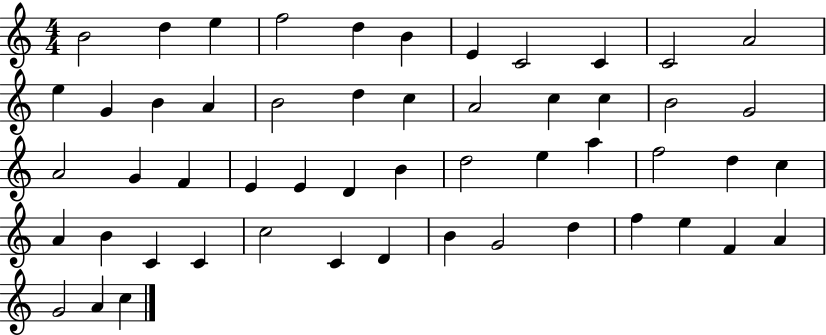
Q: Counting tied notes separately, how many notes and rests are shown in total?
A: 53